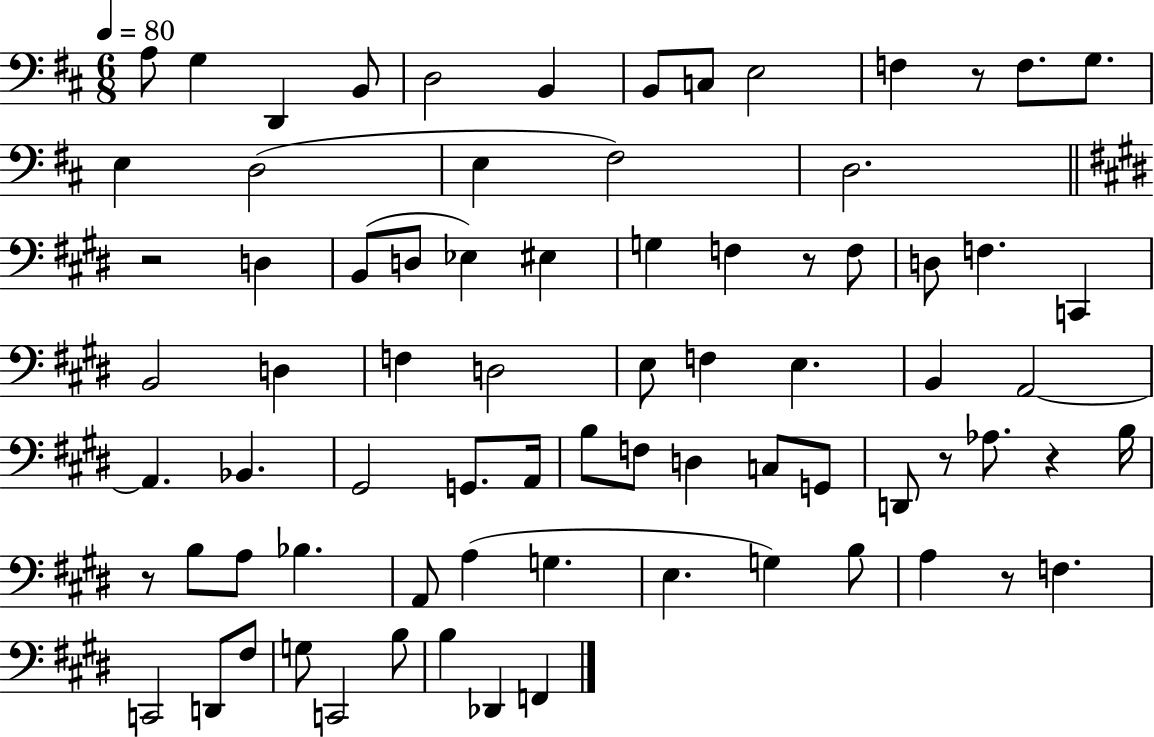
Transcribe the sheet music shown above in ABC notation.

X:1
T:
M:6/8
L:1/8
Q:1/4=80
K:D clef=bass
A, G,2 D,,2 B,, | D,4 B,,2 | B,, =C, E,4 | =F,2 z =F,3/2 G,3/2 |
E,2 (D,4 | E,2 F,4) | D,6 ||
K:E clef=bass
z4 =D,2 | (B,, =D, _E,2) ^E,2 | =G,2 =F,2 z =F, | =D, =F,3 =C,,2 |
B,,4 =D,2 | =F,2 =D,4 | E, =F,2 E,3 | B,,2 A,,4- |
A,,3 _B,,3 | G,,4 =G,,3/2 A,,/2 | B, =F, =D,2 =C, =G,, | =D,, z _A,3/2 z2 B,/2 |
z B, A, _B,3 | A,, (A,2 =G,3 | E,3 =G,2) B, | A,2 z =F,3 |
=C,,4 =D,, F, | =G, =C,,4 B, | B,2 _D,,2 =F,,2 |]